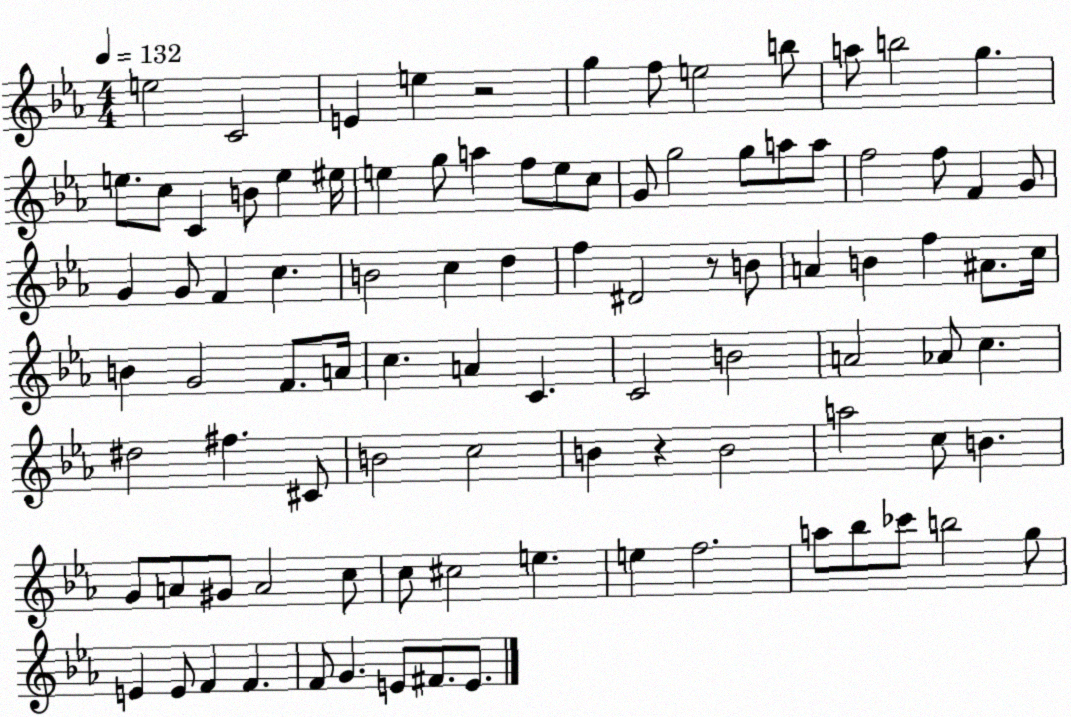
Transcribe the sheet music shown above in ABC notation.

X:1
T:
M:4/4
L:1/8
Q:1/4=132
K:Eb
=e4 C4 | =E2 =e2 z4 | g2 f =e4 =b | =a =b4 g3 |
=e3/2 c C2 =B =e2 ^e/2 | =e2 g =a2 f =e c | G g4 g =a =a | f4 f F2 G |
G2 G F2 c3 | =B4 c2 d2 | f2 ^D4 z =B | =A2 =B2 f2 ^A3/2 c/2 |
=B2 G4 F3/2 =A/2 | c3 =A2 C3 | C4 =B4 | =A4 _A c3 |
^d4 ^f3 ^C | =B4 c4 | =B2 z2 =B4 | =a4 c =B3 |
G =A ^G =A4 c | c ^c4 =e3 | =e2 f6 | =a b _c' =b4 g |
=E2 =E F2 F3 | F G3 =E ^F3/2 =E3/2 |]